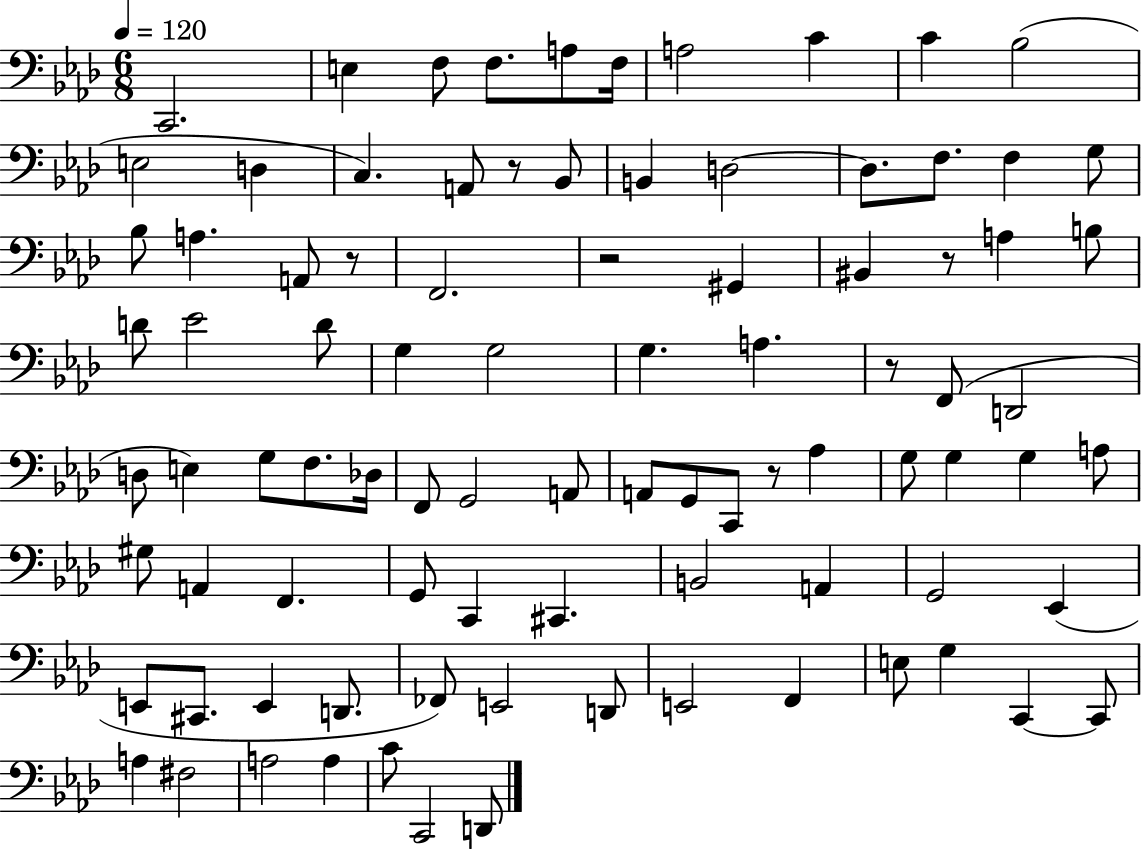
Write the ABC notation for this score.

X:1
T:
M:6/8
L:1/8
Q:1/4=120
K:Ab clef=bass
C,,6 | =E,2 F, F,3/2 =A, F,/2 | =A,4 C2 | C2 (B,4 |
=E,4 =D,2 | C,3) =A,, z B,, | =B,,2 =D,4- | =D,3/2 F,3/2 F,2 G, |
B, =A,3 =A,, z | F,,6 | z4 ^G,,2 | ^B,,2 z =A,2 =B, |
=D E4 =D | G,2 G,4 | G,3 =A,3 | z (F,, =D,,4 |
=D, =E,2) G, F,3/2 _D,/2 | F,, G,,4 =A,, | =A,, G,, C,, z _A,2 | G, G,2 G,2 =A, |
^G, =A,,2 F,,3 | G,, C,,2 ^C,,3 | =B,,4 =A,,2 | G,,4 (E,,2 |
=E,, ^C,,3/2 =E,,2 =D,,3/2 | _F,,) =E,,4 =D,, | =E,,4 F,,2 | =E, G,2 C,,2- C,, |
=A,2 ^F,4 | =A,4 =A,2 | C C,,4 =D,, |]